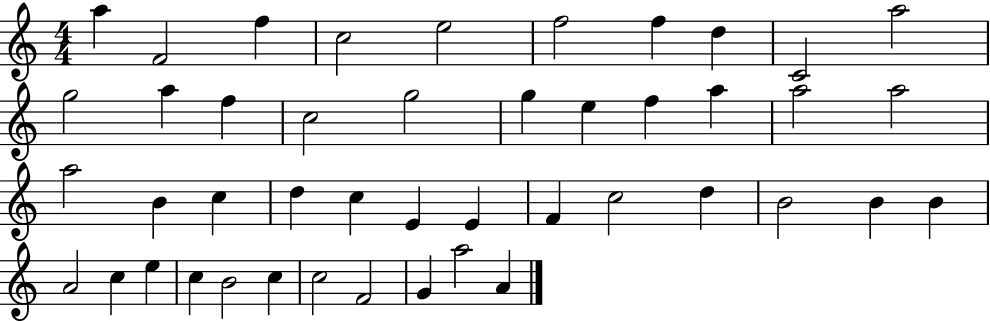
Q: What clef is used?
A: treble